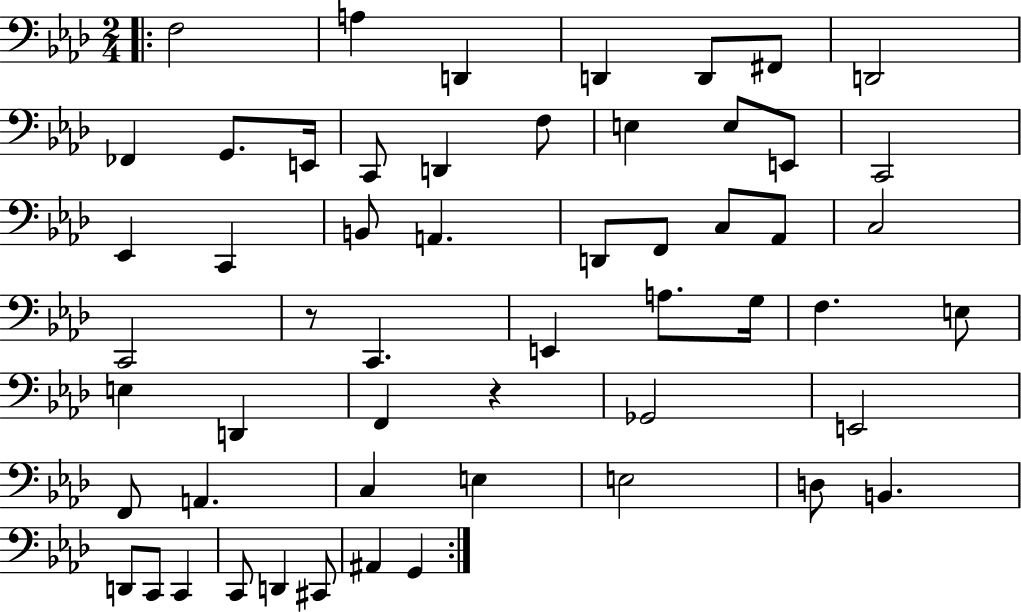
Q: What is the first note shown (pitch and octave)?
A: F3